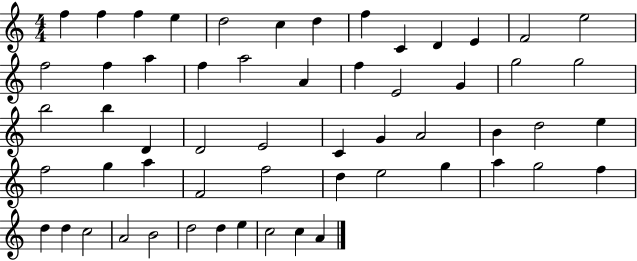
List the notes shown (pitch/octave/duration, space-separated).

F5/q F5/q F5/q E5/q D5/h C5/q D5/q F5/q C4/q D4/q E4/q F4/h E5/h F5/h F5/q A5/q F5/q A5/h A4/q F5/q E4/h G4/q G5/h G5/h B5/h B5/q D4/q D4/h E4/h C4/q G4/q A4/h B4/q D5/h E5/q F5/h G5/q A5/q F4/h F5/h D5/q E5/h G5/q A5/q G5/h F5/q D5/q D5/q C5/h A4/h B4/h D5/h D5/q E5/q C5/h C5/q A4/q